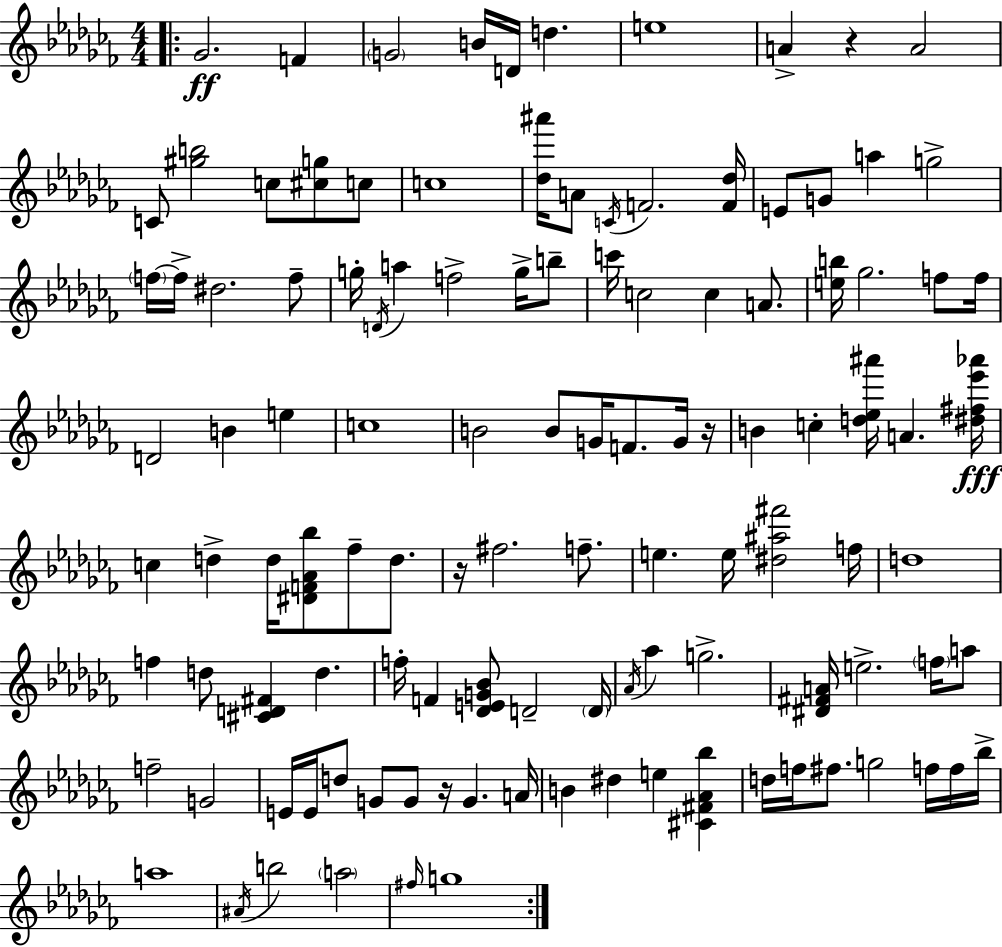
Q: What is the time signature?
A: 4/4